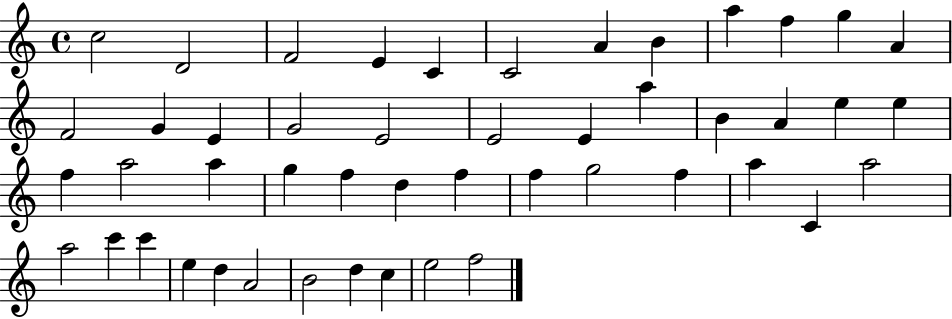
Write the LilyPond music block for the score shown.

{
  \clef treble
  \time 4/4
  \defaultTimeSignature
  \key c \major
  c''2 d'2 | f'2 e'4 c'4 | c'2 a'4 b'4 | a''4 f''4 g''4 a'4 | \break f'2 g'4 e'4 | g'2 e'2 | e'2 e'4 a''4 | b'4 a'4 e''4 e''4 | \break f''4 a''2 a''4 | g''4 f''4 d''4 f''4 | f''4 g''2 f''4 | a''4 c'4 a''2 | \break a''2 c'''4 c'''4 | e''4 d''4 a'2 | b'2 d''4 c''4 | e''2 f''2 | \break \bar "|."
}